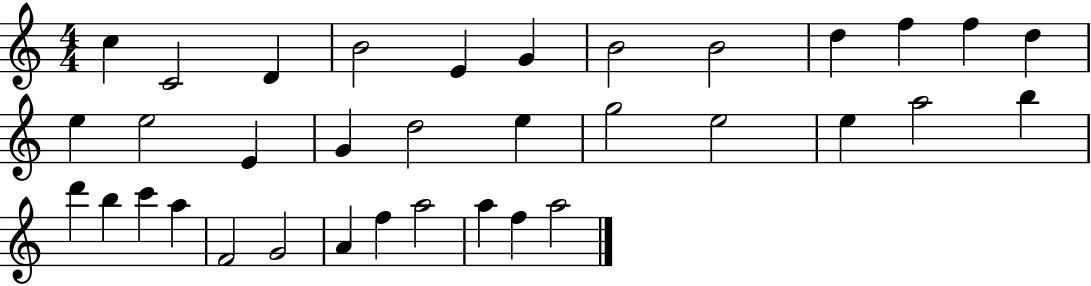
X:1
T:
M:4/4
L:1/8
K:C
c2 C4 D2 | B4 E2 G2 | B4 B4 | d2 f2 f2 d2 |
e2 e4 E2 | G2 d4 e2 | g4 e4 | e2 a4 b2 |
d'2 b2 c'2 a2 | F4 G4 | A2 f2 a4 | a2 f2 a4 |]